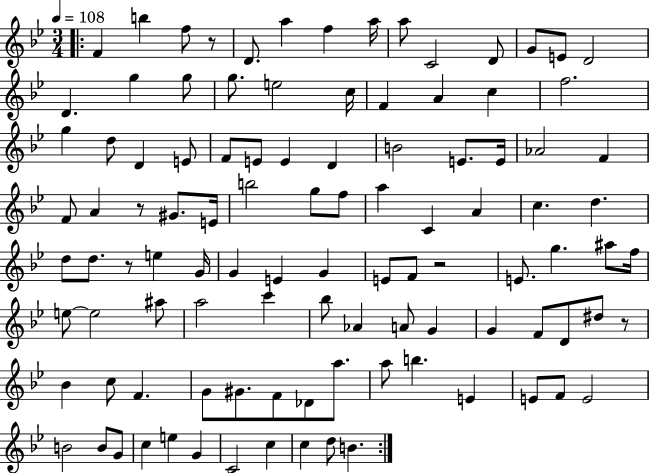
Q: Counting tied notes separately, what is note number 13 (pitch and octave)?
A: D4